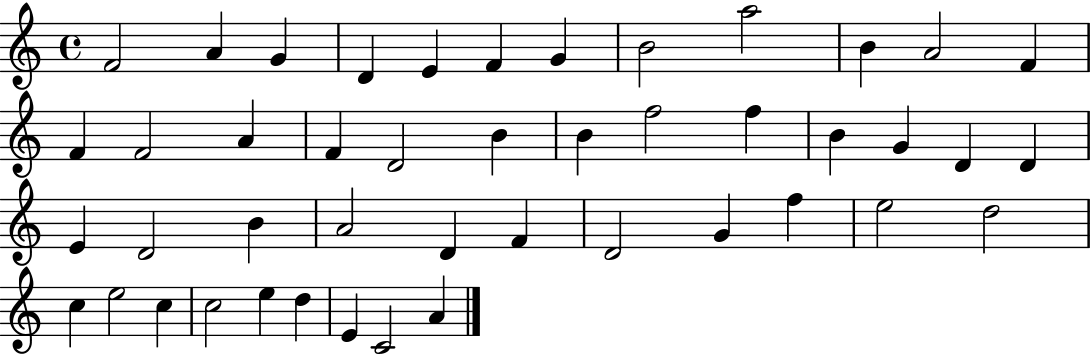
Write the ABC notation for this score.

X:1
T:
M:C
L:1/8
K:C
F4 A2 G2 | D2 E2 F2 G2 | B4 a4 | B2 A4 F2 |
F2 F4 A2 | F2 D4 B2 | B2 f4 f2 | B2 G2 D2 D2 |
E2 D4 B2 | A4 D2 F2 | D4 G2 f2 | e4 d4 |
c2 e4 c2 | c4 e2 d2 | E2 C4 A2 |]